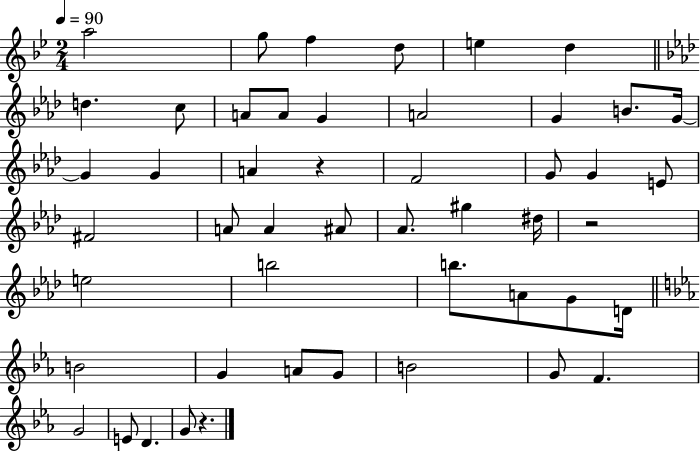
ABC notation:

X:1
T:
M:2/4
L:1/8
Q:1/4=90
K:Bb
a4 | g f2 d | =e2 d2 ||
K:Ab
=d3 c | =A =A G2 | =A4 | G2 =B3/2 G/2- |
G2 G2 | =A2 z2 | F4 | G G2 =E |
^F4 | =A =A2 ^A | A3/2 ^g2 ^d/2 | z4 |
=e4 | =b4 | =b3/2 =A G =D/2 ||
K:Eb
=B4 | G2 =A G | =B4 | G F3 |
G4 | =E D3 | G z3 |]